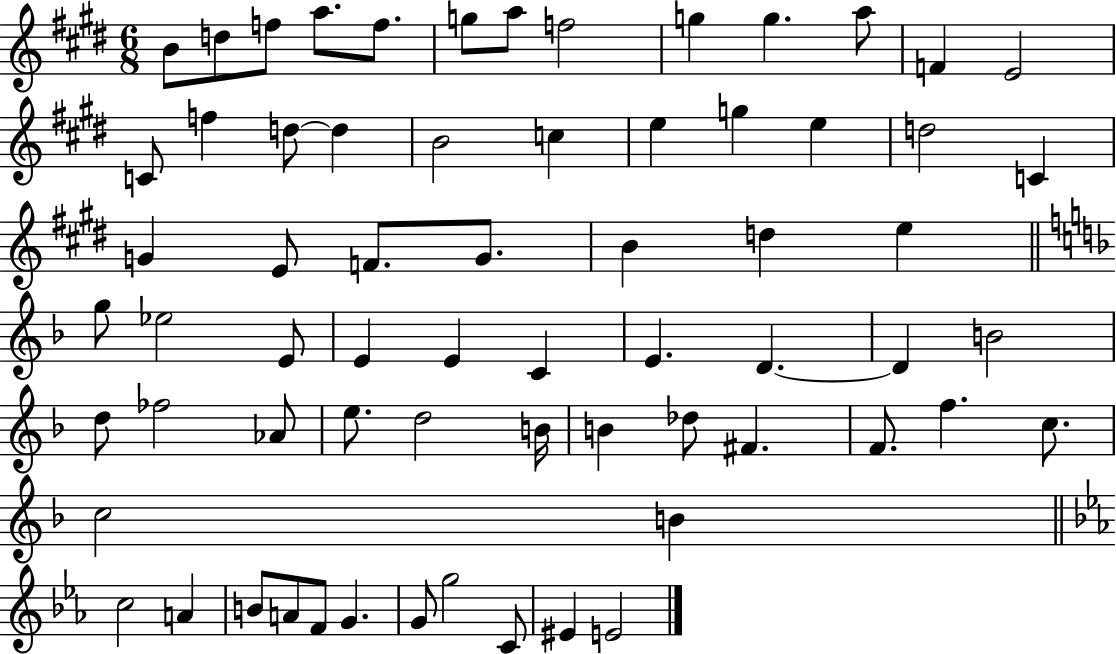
B4/e D5/e F5/e A5/e. F5/e. G5/e A5/e F5/h G5/q G5/q. A5/e F4/q E4/h C4/e F5/q D5/e D5/q B4/h C5/q E5/q G5/q E5/q D5/h C4/q G4/q E4/e F4/e. G4/e. B4/q D5/q E5/q G5/e Eb5/h E4/e E4/q E4/q C4/q E4/q. D4/q. D4/q B4/h D5/e Fb5/h Ab4/e E5/e. D5/h B4/s B4/q Db5/e F#4/q. F4/e. F5/q. C5/e. C5/h B4/q C5/h A4/q B4/e A4/e F4/e G4/q. G4/e G5/h C4/e E#4/q E4/h